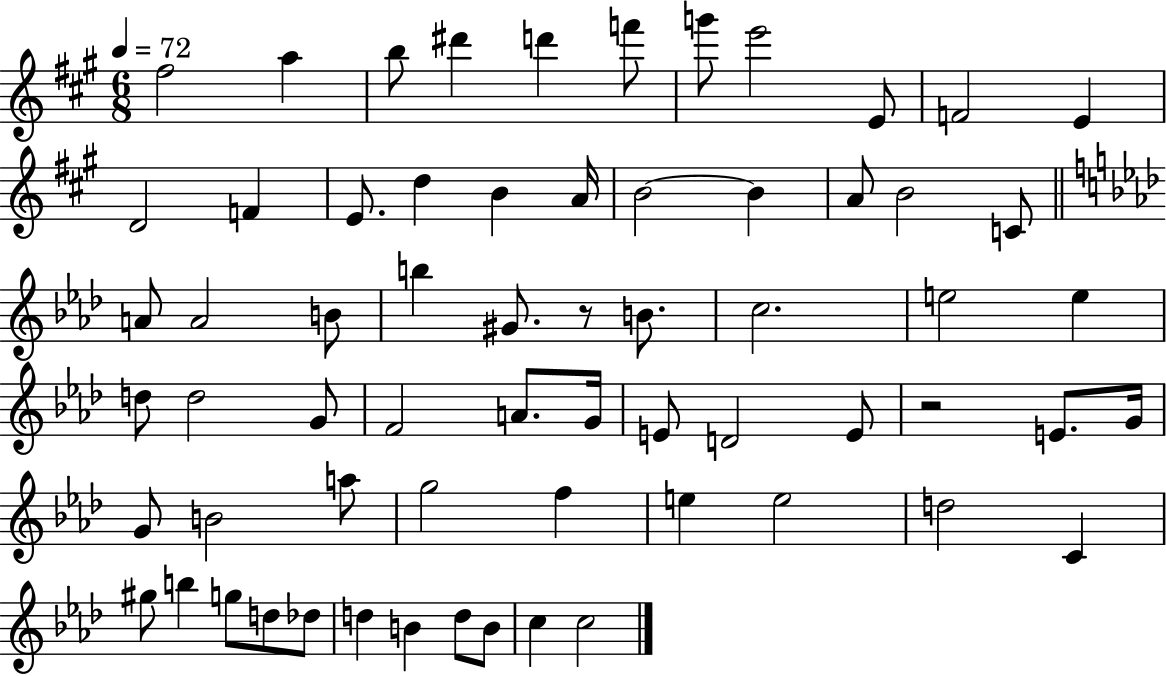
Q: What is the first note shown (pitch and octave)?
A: F#5